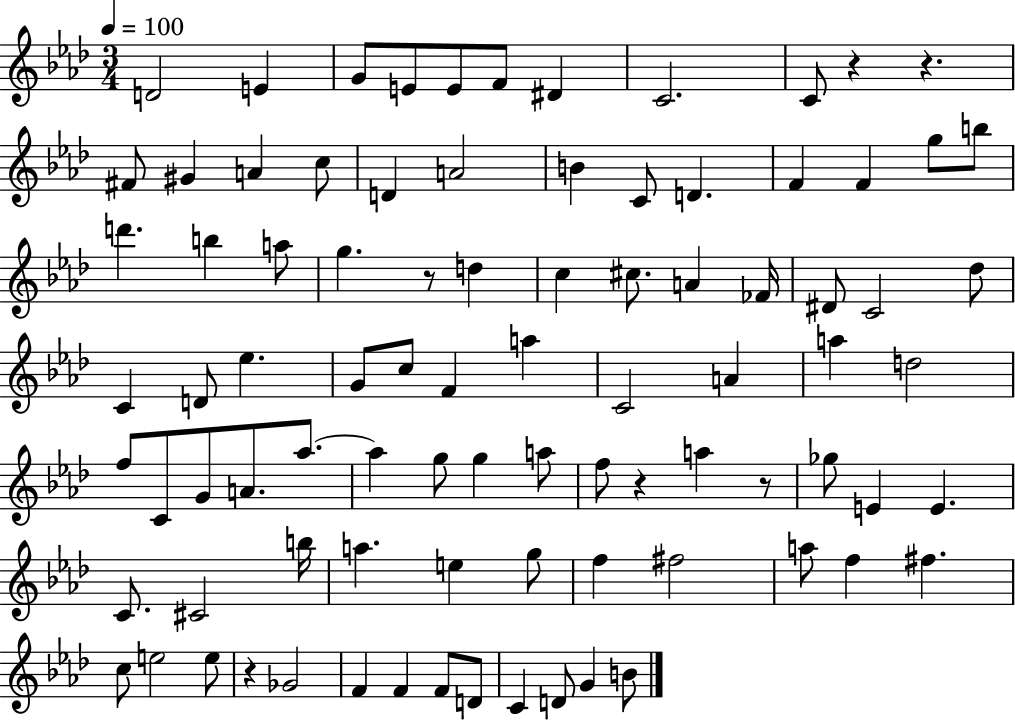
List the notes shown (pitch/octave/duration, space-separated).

D4/h E4/q G4/e E4/e E4/e F4/e D#4/q C4/h. C4/e R/q R/q. F#4/e G#4/q A4/q C5/e D4/q A4/h B4/q C4/e D4/q. F4/q F4/q G5/e B5/e D6/q. B5/q A5/e G5/q. R/e D5/q C5/q C#5/e. A4/q Fb4/s D#4/e C4/h Db5/e C4/q D4/e Eb5/q. G4/e C5/e F4/q A5/q C4/h A4/q A5/q D5/h F5/e C4/e G4/e A4/e. Ab5/e. Ab5/q G5/e G5/q A5/e F5/e R/q A5/q R/e Gb5/e E4/q E4/q. C4/e. C#4/h B5/s A5/q. E5/q G5/e F5/q F#5/h A5/e F5/q F#5/q. C5/e E5/h E5/e R/q Gb4/h F4/q F4/q F4/e D4/e C4/q D4/e G4/q B4/e